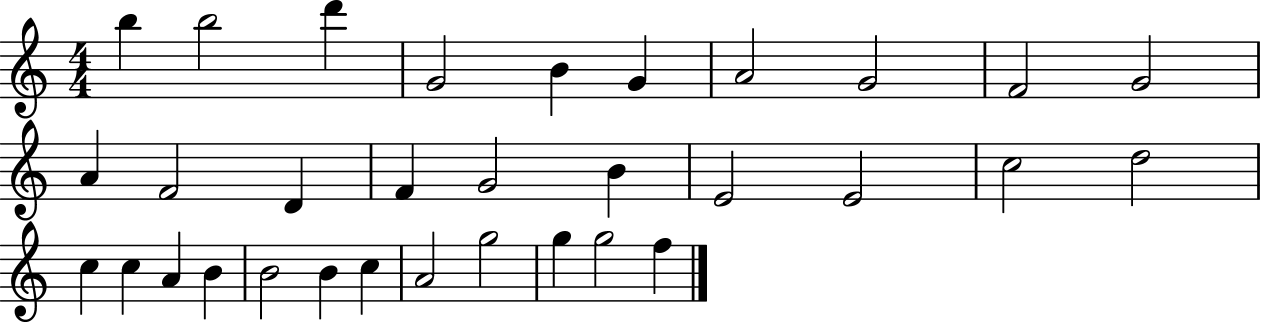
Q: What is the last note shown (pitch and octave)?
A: F5